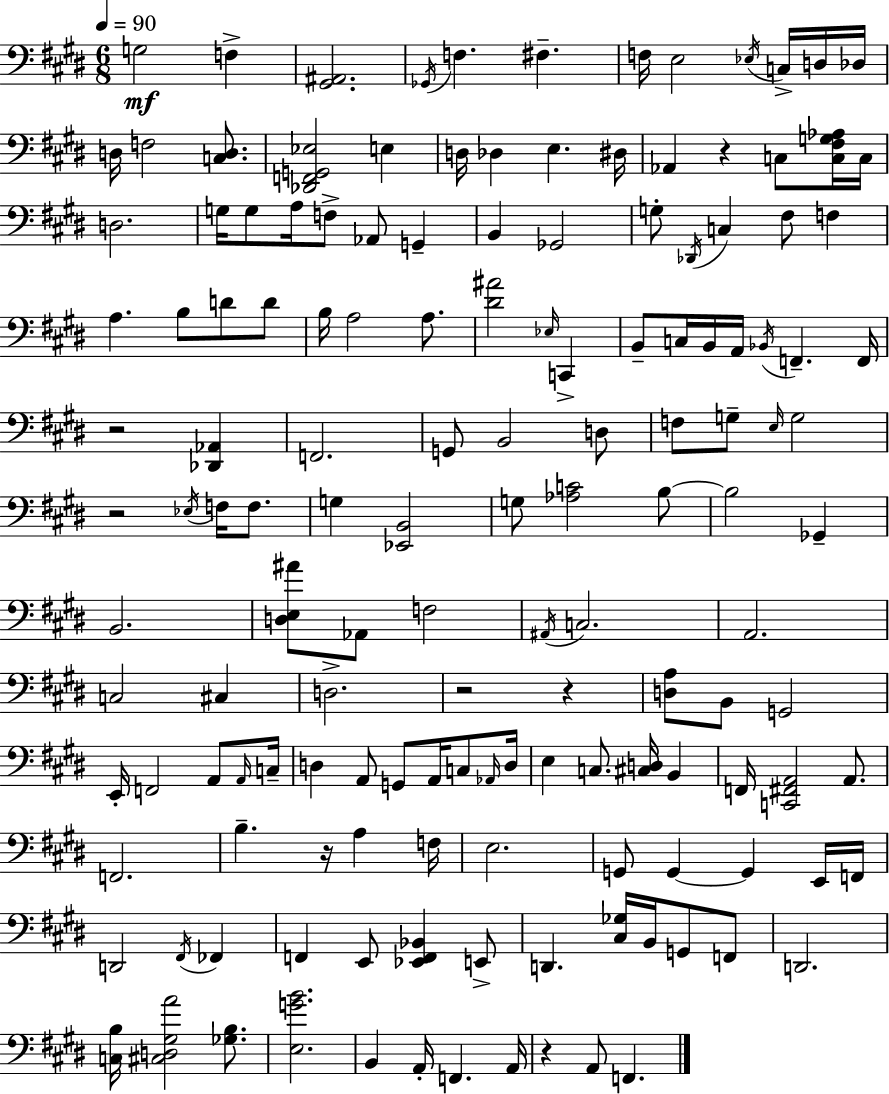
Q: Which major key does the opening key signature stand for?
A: E major